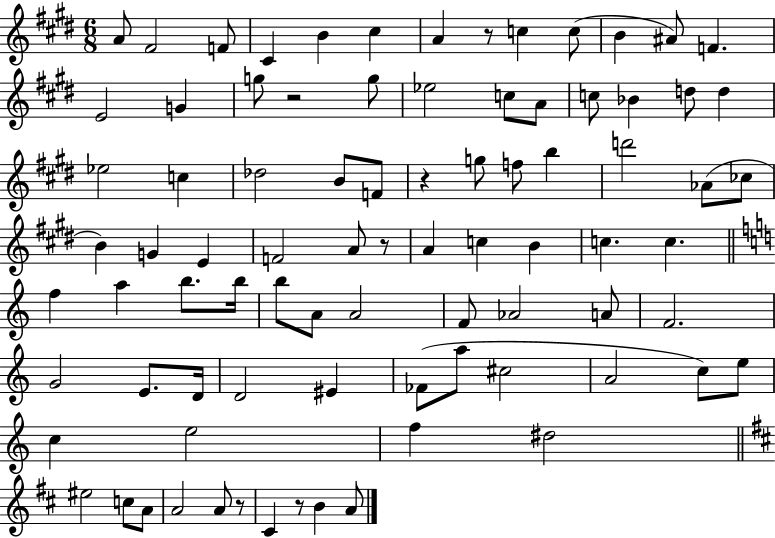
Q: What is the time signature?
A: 6/8